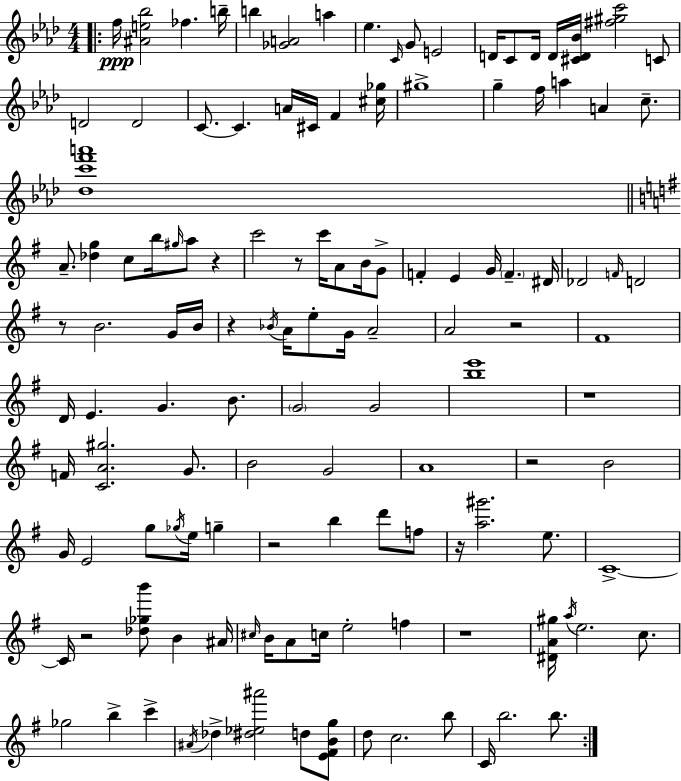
F5/s [A#4,E5,Bb5]/h Fb5/q. B5/s B5/q [Gb4,A4]/h A5/q Eb5/q. {C4/s} G4/e E4/h D4/s C4/e D4/s D4/s [C#4,D4,Bb4]/s [F#5,G#5,C6]/h C4/e D4/h D4/h C4/e. C4/q. A4/s C#4/s F4/q [C#5,Gb5]/s G#5/w G5/q F5/s A5/q A4/q C5/e. [Db5,C6,F6,A6]/w A4/e. [Db5,G5]/q C5/e B5/s {G#5/s} A5/e R/q C6/h R/e C6/s A4/e B4/s G4/e F4/q E4/q G4/s F4/q. D#4/s Db4/h {F4/s} D4/h R/e B4/h. G4/s B4/s R/q {Bb4/s} A4/s E5/e G4/s A4/h A4/h R/h F#4/w D4/s E4/q. G4/q. B4/e. G4/h G4/h [B5,E6]/w R/w F4/s [C4,A4,G#5]/h. G4/e. B4/h G4/h A4/w R/h B4/h G4/s E4/h G5/e {Gb5/s} E5/s G5/q R/h B5/q D6/e F5/e R/s [A5,G#6]/h. E5/e. C4/w C4/s R/h [Db5,Gb5,B6]/e B4/q A#4/s {C#5/s} B4/s A4/e C5/s E5/h F5/q R/w [D#4,A4,G#5]/s {A5/s} E5/h. C5/e. Gb5/h B5/q C6/q {A#4/s} Db5/q [D#5,Eb5,A#6]/h D5/e [E4,F#4,B4,G5]/e D5/e C5/h. B5/e C4/s B5/h. B5/e.